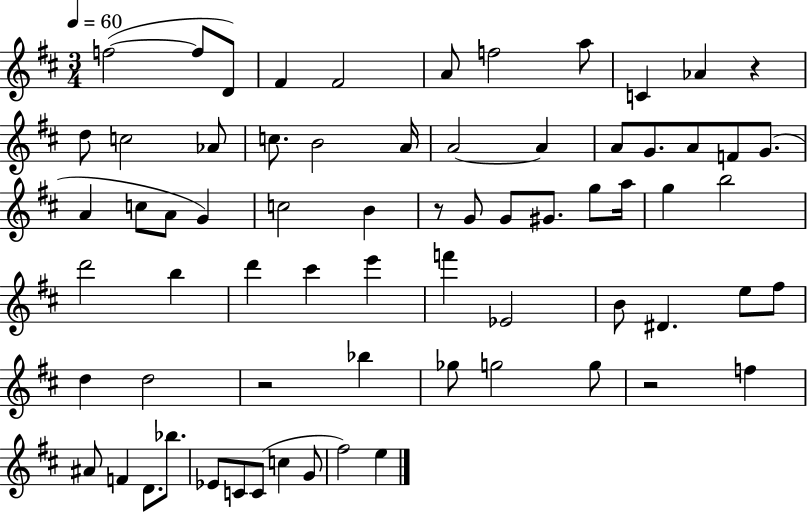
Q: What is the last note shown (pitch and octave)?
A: E5